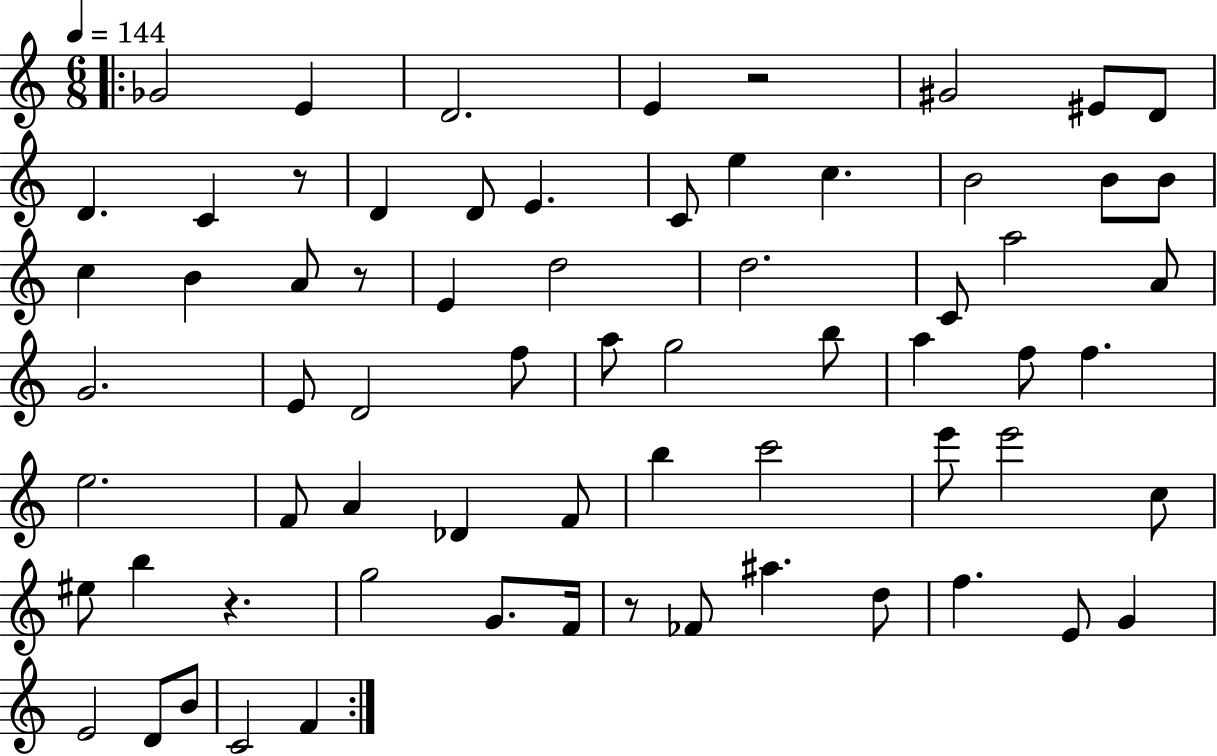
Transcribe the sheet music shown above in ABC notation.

X:1
T:
M:6/8
L:1/8
Q:1/4=144
K:C
|: _G4 E2 | D6 | E2 z4 | ^G4 ^E D |
D3 C2 z | D2 D E3 | C e2 c3 | B4 B B |
c2 B2 A z | E2 d4 | d6 | C a4 A |
G6 | E D4 f | a g4 b | a2 f f3 |
e6 | F A2 _D2 F | b2 c'4 | e' e'4 c |
^e b2 z3 | g4 G3/2 F/2 | z _F ^a3 d | f3 E G2 |
E4 D B | C4 F2 :|